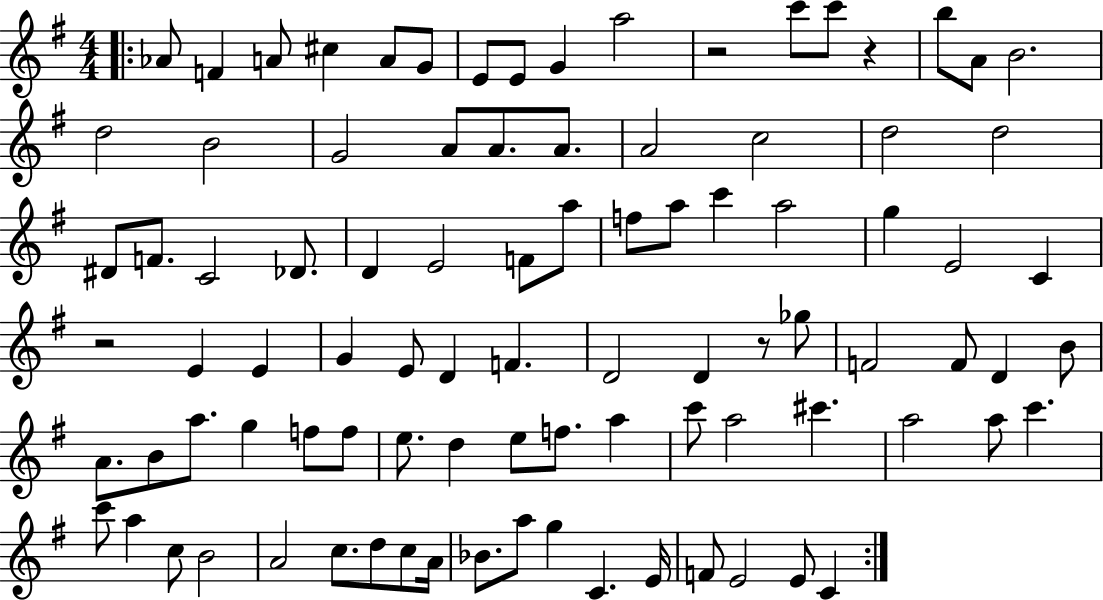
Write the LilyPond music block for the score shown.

{
  \clef treble
  \numericTimeSignature
  \time 4/4
  \key g \major
  \repeat volta 2 { \bar ".|:" aes'8 f'4 a'8 cis''4 a'8 g'8 | e'8 e'8 g'4 a''2 | r2 c'''8 c'''8 r4 | b''8 a'8 b'2. | \break d''2 b'2 | g'2 a'8 a'8. a'8. | a'2 c''2 | d''2 d''2 | \break dis'8 f'8. c'2 des'8. | d'4 e'2 f'8 a''8 | f''8 a''8 c'''4 a''2 | g''4 e'2 c'4 | \break r2 e'4 e'4 | g'4 e'8 d'4 f'4. | d'2 d'4 r8 ges''8 | f'2 f'8 d'4 b'8 | \break a'8. b'8 a''8. g''4 f''8 f''8 | e''8. d''4 e''8 f''8. a''4 | c'''8 a''2 cis'''4. | a''2 a''8 c'''4. | \break c'''8 a''4 c''8 b'2 | a'2 c''8. d''8 c''8 a'16 | bes'8. a''8 g''4 c'4. e'16 | f'8 e'2 e'8 c'4 | \break }
}